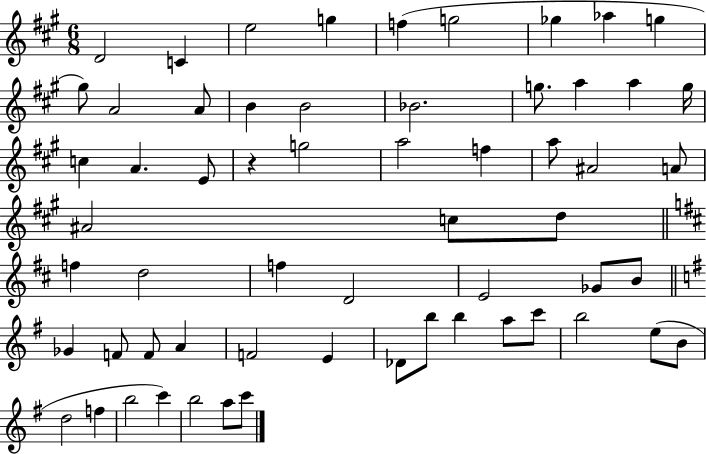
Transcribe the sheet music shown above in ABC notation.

X:1
T:
M:6/8
L:1/8
K:A
D4 =C2 | e4 =g2 | (=f2 =g4 | _g2 _a2 =g2 |
g) A4 A | B2 B4 | _B6 | =g3/2 a2 a2 =g/2 |
=c2 A3 E | z2 =g4 | a4 =f2 | a ^A4 =A |
^A4 =c d ||
K:Bm
=f2 d4 | =f2 D4 | E4 _G B ||
K:Em
_G2 =F =F A2 | =F4 E2 | _D b b2 a c' | b4 (e B |
d4 =f2 | b4 c'2) | b4 a c' |]